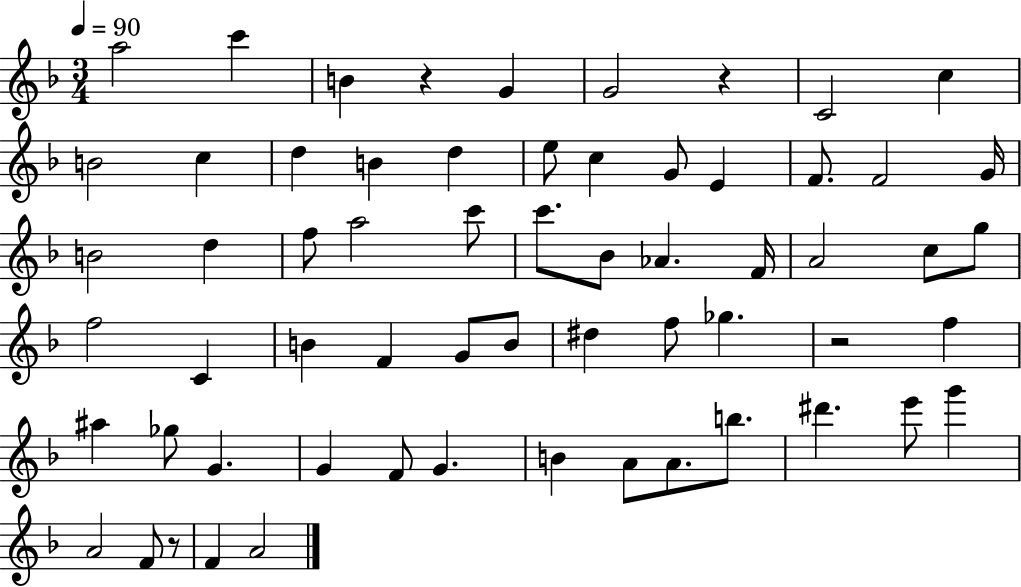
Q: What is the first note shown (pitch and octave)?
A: A5